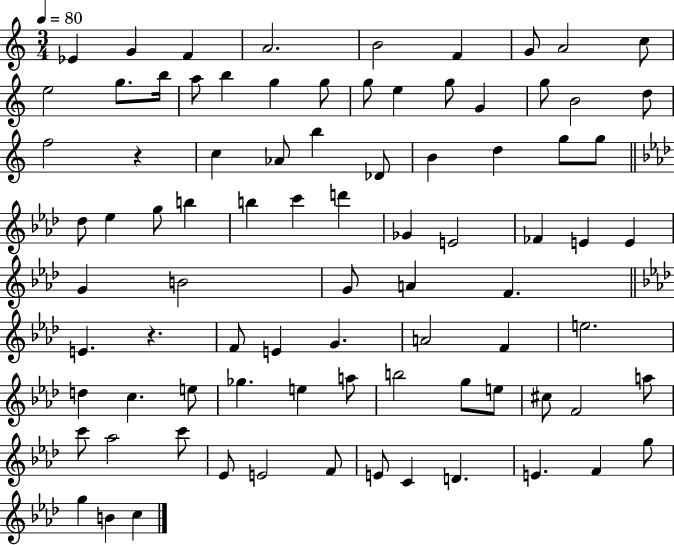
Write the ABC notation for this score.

X:1
T:
M:3/4
L:1/8
Q:1/4=80
K:C
_E2 G2 F2 | A6 | B4 F2 | G A4 c |
e4 g3/2 b/2 | a b2 g2 g | g e2 g G2 | g B4 d |
f4 z2 | c2 _A b2 _D | B2 d2 g g ||
K:Ab
d e2 g =b2 | =b2 c'2 =d'2 | _G2 =E4 | _F2 =E2 =E2 |
G2 =B4 | G =A2 F3 ||
K:Fm
=E3 z3 | F =E2 G3 | =A4 F2 | =e6 |
=d2 c3 =e | _g3 =e2 =a | =b4 g =e | ^c F4 =a |
c' a4 c' | E =E4 F | =E C2 =D3 | =E3 F2 g |
g2 =B2 c2 |]